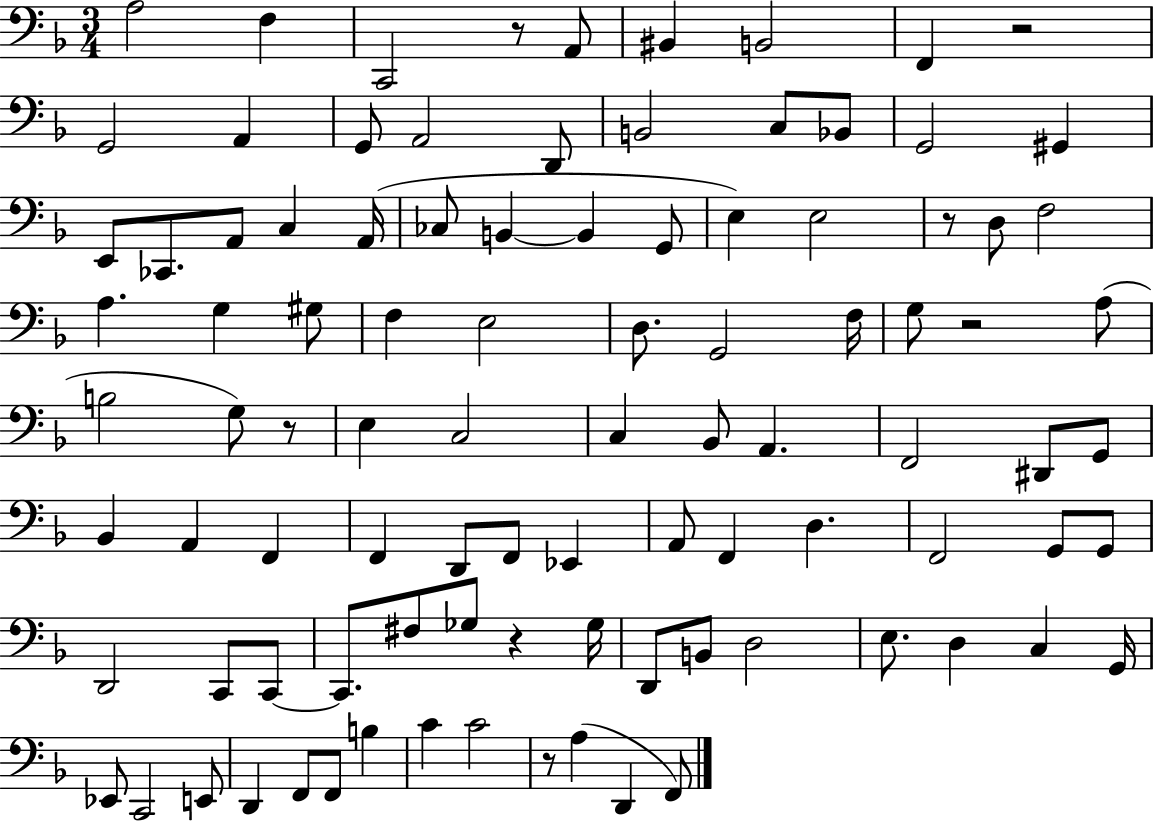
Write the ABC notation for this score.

X:1
T:
M:3/4
L:1/8
K:F clef=bass
A,4 F,2 | C,,4 z A,, | ^B,,2 =B,,4 | F,,2 z4 |
G,,4 A,,2 | G,, A,,4 D,, | =B,,4 C, _B,, | G,,4 ^G,,2 |
E,, _C,,3/2 A,, =C,2 (A,,/2 | _C, =B,,2- =B,,2 G,, | E,2) E,4 | z D, F,4 |
A,3 G,2 ^G, | F,2 E,4 | D,3/2 G,,4 F,/2 | G, z4 (A, |
=B,4 G,) z | E,2 C,4 | C,2 B,, A,,3 | F,,4 ^D,, G,, |
B,,2 A,,2 F,,2 | F,,2 D,, F,, _E,,2 | A,, F,,2 D,3 | F,,4 G,, G,, |
D,,4 C,, C,,- | C,,3/2 ^F, _G, z2 _G,/2 | D,, =B,, D,4 | E,3/2 D,2 C,2 G,,/2 |
_E,, C,,4 =E,, | D,,2 F,, F,, =B,2 | C2 C4 | z (A,2 D,,2 F,,) |]